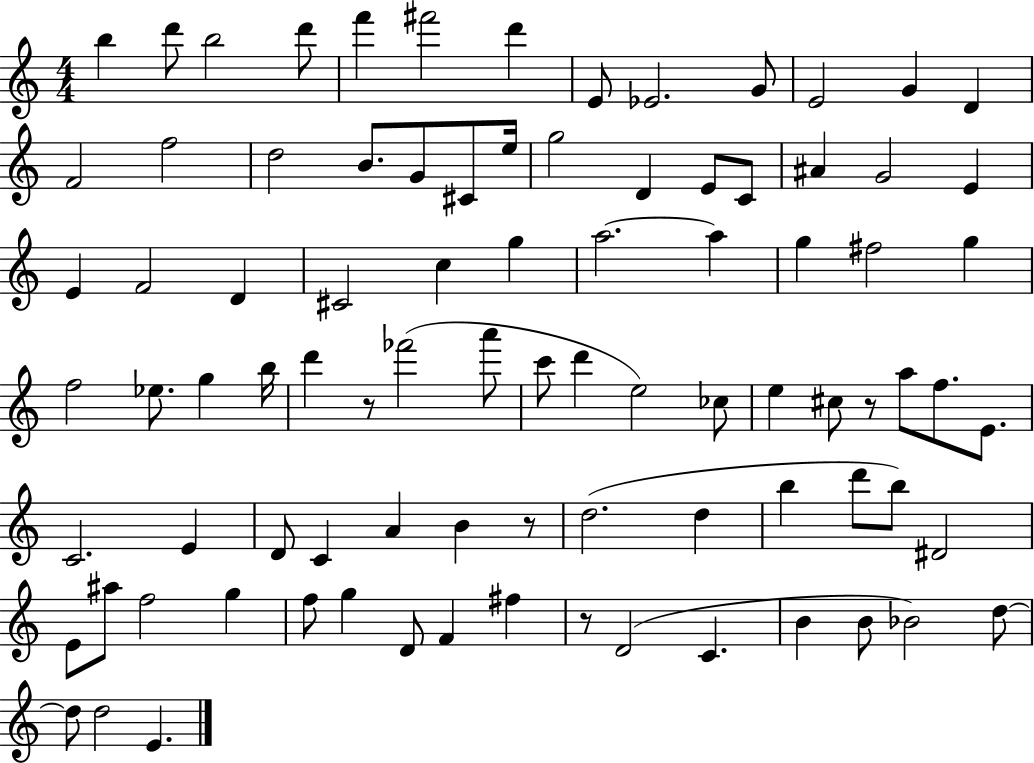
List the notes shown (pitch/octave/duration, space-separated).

B5/q D6/e B5/h D6/e F6/q F#6/h D6/q E4/e Eb4/h. G4/e E4/h G4/q D4/q F4/h F5/h D5/h B4/e. G4/e C#4/e E5/s G5/h D4/q E4/e C4/e A#4/q G4/h E4/q E4/q F4/h D4/q C#4/h C5/q G5/q A5/h. A5/q G5/q F#5/h G5/q F5/h Eb5/e. G5/q B5/s D6/q R/e Fb6/h A6/e C6/e D6/q E5/h Cb5/e E5/q C#5/e R/e A5/e F5/e. E4/e. C4/h. E4/q D4/e C4/q A4/q B4/q R/e D5/h. D5/q B5/q D6/e B5/e D#4/h E4/e A#5/e F5/h G5/q F5/e G5/q D4/e F4/q F#5/q R/e D4/h C4/q. B4/q B4/e Bb4/h D5/e D5/e D5/h E4/q.